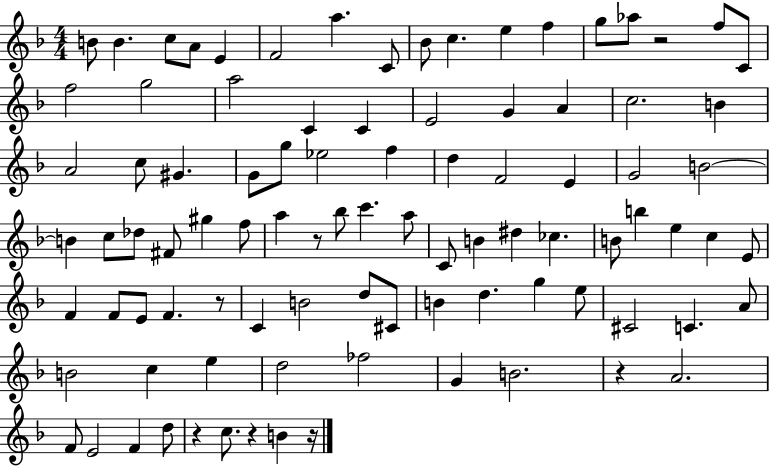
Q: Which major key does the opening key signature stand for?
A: F major